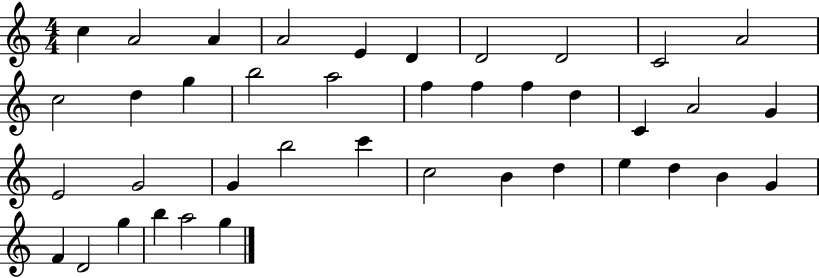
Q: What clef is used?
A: treble